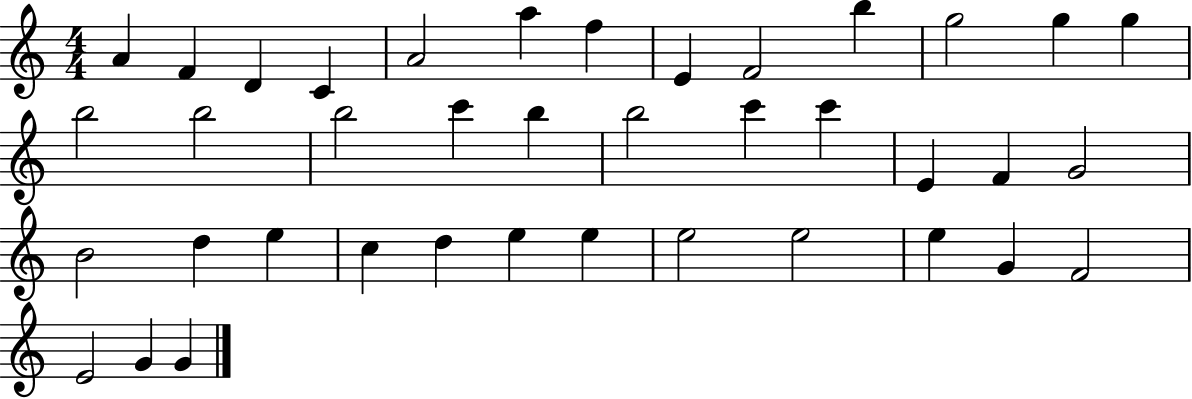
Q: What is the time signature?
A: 4/4